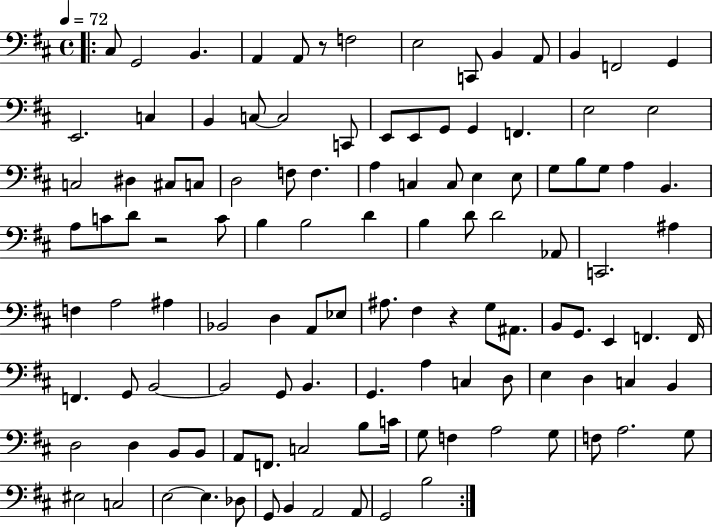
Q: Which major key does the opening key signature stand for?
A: D major